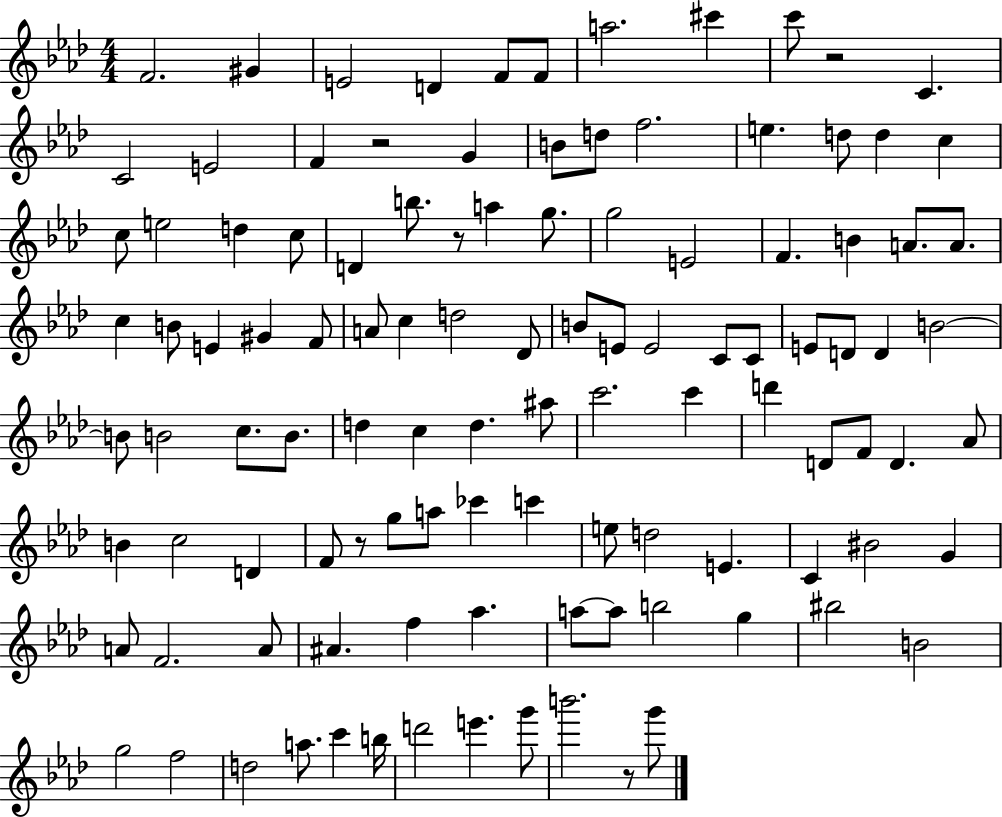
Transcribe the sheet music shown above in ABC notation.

X:1
T:
M:4/4
L:1/8
K:Ab
F6 ^G2 | =E4 =D2 F F | =a6 ^c'2 | c' z4 C3 |
C4 =E4 | F2 z4 G2 | =B =d f6 | =e3 =d =d2 c2 |
c =e4 =d2 c | =D2 =b3/2 z =a2 g3/2 | g4 =E4 | F3 =B2 =A3/2 =A3/2 |
c2 =B =E2 ^G2 F | =A c2 =d4 _D | =B =E =E4 C C | =E =D =D2 =B4- |
=B =B4 c3/2 =B3/2 | =d2 c2 =d3 ^a | c'6 c'2 | =d'2 =D F =D3 A |
=B2 c4 =D2 | F z g =a _c'2 =c'2 | =e =d4 =E3 | C2 ^B4 G2 |
=A F6 =A | ^A3 f2 _a3 | =a- =a =b4 g2 | ^b4 =B4 |
g4 f4 | =d4 =a3/2 c'2 =b/2 | =d'4 =e'3 g' | =b'6 z g' |]